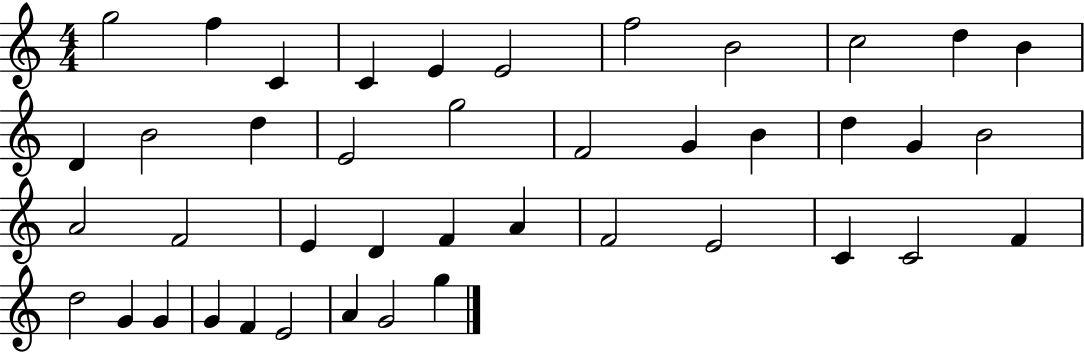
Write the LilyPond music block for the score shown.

{
  \clef treble
  \numericTimeSignature
  \time 4/4
  \key c \major
  g''2 f''4 c'4 | c'4 e'4 e'2 | f''2 b'2 | c''2 d''4 b'4 | \break d'4 b'2 d''4 | e'2 g''2 | f'2 g'4 b'4 | d''4 g'4 b'2 | \break a'2 f'2 | e'4 d'4 f'4 a'4 | f'2 e'2 | c'4 c'2 f'4 | \break d''2 g'4 g'4 | g'4 f'4 e'2 | a'4 g'2 g''4 | \bar "|."
}